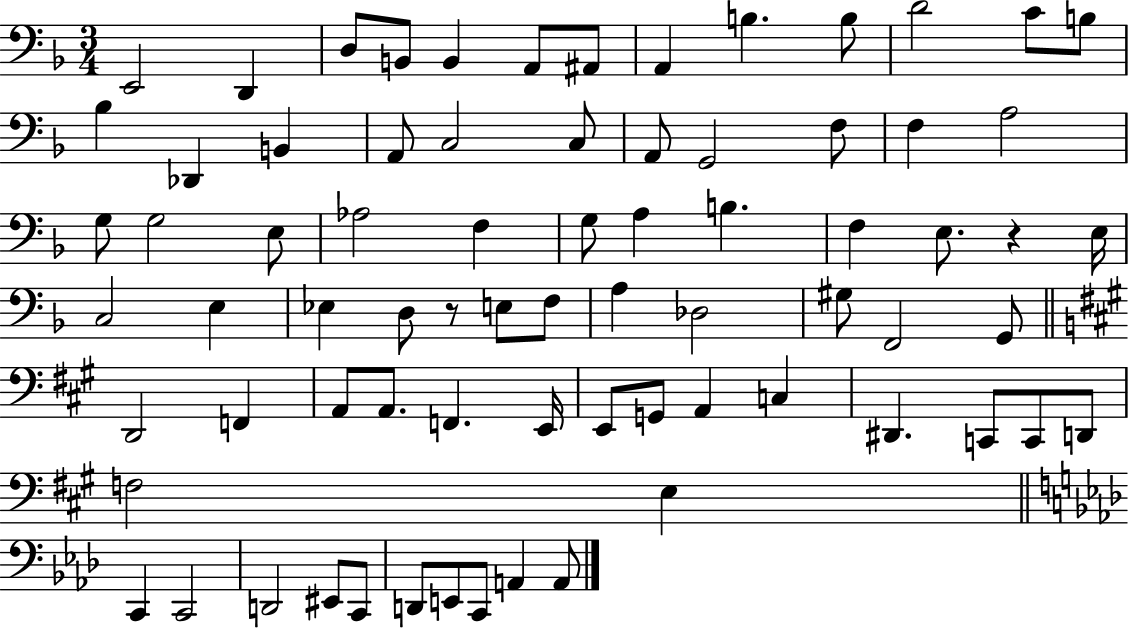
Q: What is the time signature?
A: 3/4